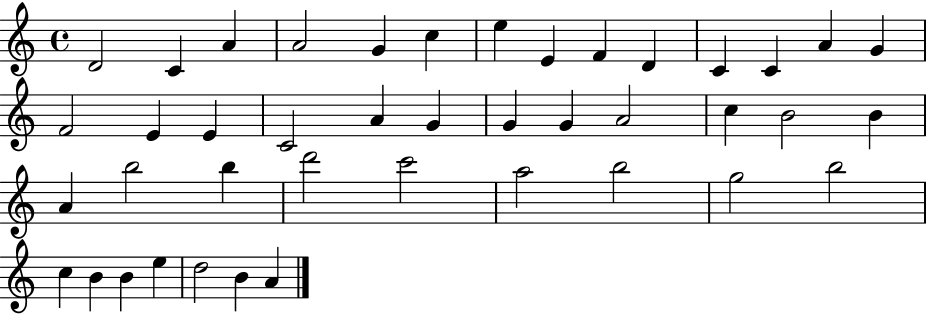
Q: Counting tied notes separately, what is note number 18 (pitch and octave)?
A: C4